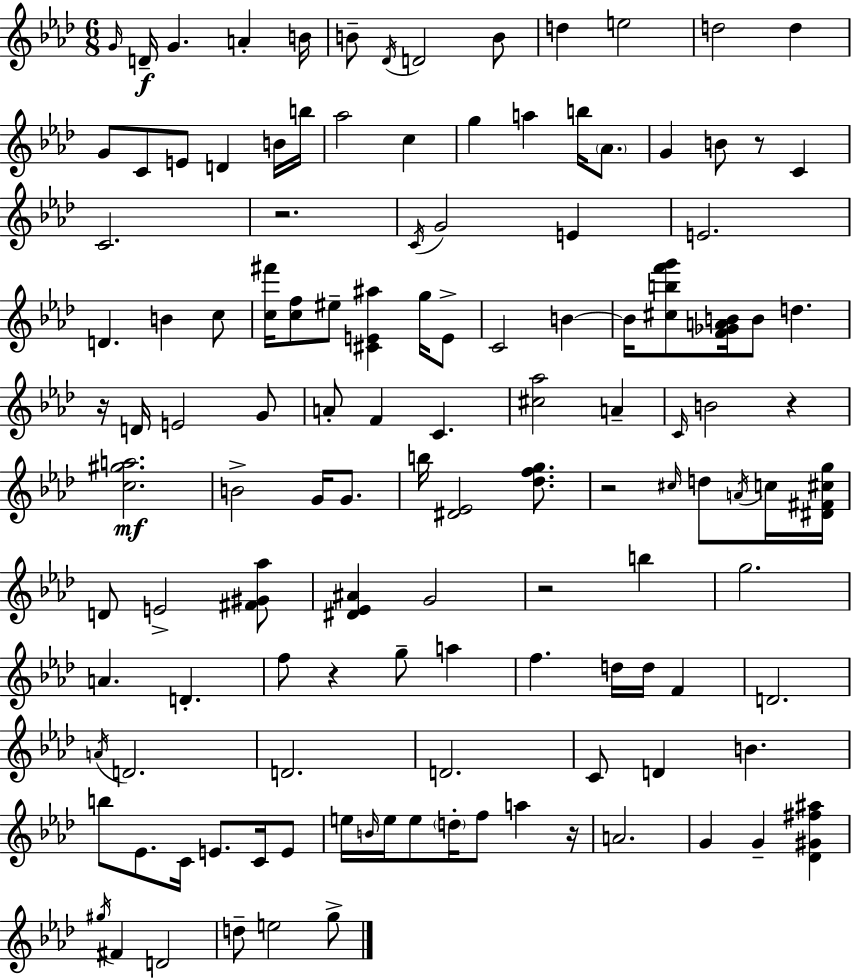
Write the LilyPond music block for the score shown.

{
  \clef treble
  \numericTimeSignature
  \time 6/8
  \key aes \major
  \grace { g'16 }\f d'16-- g'4. a'4-. b'16 | b'8-- \acciaccatura { des'16 } d'2 b'8 | d''4 e''2 | d''2 d''4 | \break g'8 c'8 e'8 d'4 b'16 b''16 | aes''2 c''4 | g''4 a''4 b''16 \parenthesize aes'8. | g'4 b'8 r8 c'4 | \break c'2. | r2. | \acciaccatura { c'16 } g'2 e'4 | e'2. | \break d'4. b'4 c''8 | <c'' fis'''>16 <c'' f''>8 eis''8-- <cis' e' ais''>4 g''16 e'8-> | c'2 b'4~ | b'16 <cis'' b'' f''' g'''>8 <f' ges' a' b'>16 b'8 d''4. | \break r16 d'16 e'2 g'8 | a'8-. f'4 c'4. | <cis'' aes''>2 a'4-- | \grace { c'16 } b'2 r4 | \break <c'' gis'' a''>2.\mf | b'2-> g'16 g'8. | b''16 <dis' ees'>2 <des'' f'' g''>8. | r2 \grace { cis''16 } d''8 \acciaccatura { a'16 } c''16 <dis' fis' cis'' g''>16 | \break d'8 e'2-> <fis' gis' aes''>8 | <dis' ees' ais'>4 g'2 | r2 b''4 | g''2. | \break a'4. d'4.-. | f''8 r4 g''8-- a''4 | f''4. d''16 d''16 f'4 | d'2. | \break \acciaccatura { a'16 } d'2. | d'2. | d'2. | c'8 d'4 b'4. | \break b''8 ees'8. c'16 e'8. c'16 e'8 | e''16 \grace { b'16 } e''16 e''8 \parenthesize d''16-. f''8 a''4 r16 | a'2. | g'4 g'4-- <des' gis' fis'' ais''>4 | \break \acciaccatura { gis''16 } fis'4 d'2 | d''8-- e''2 g''8-> | \bar "|."
}